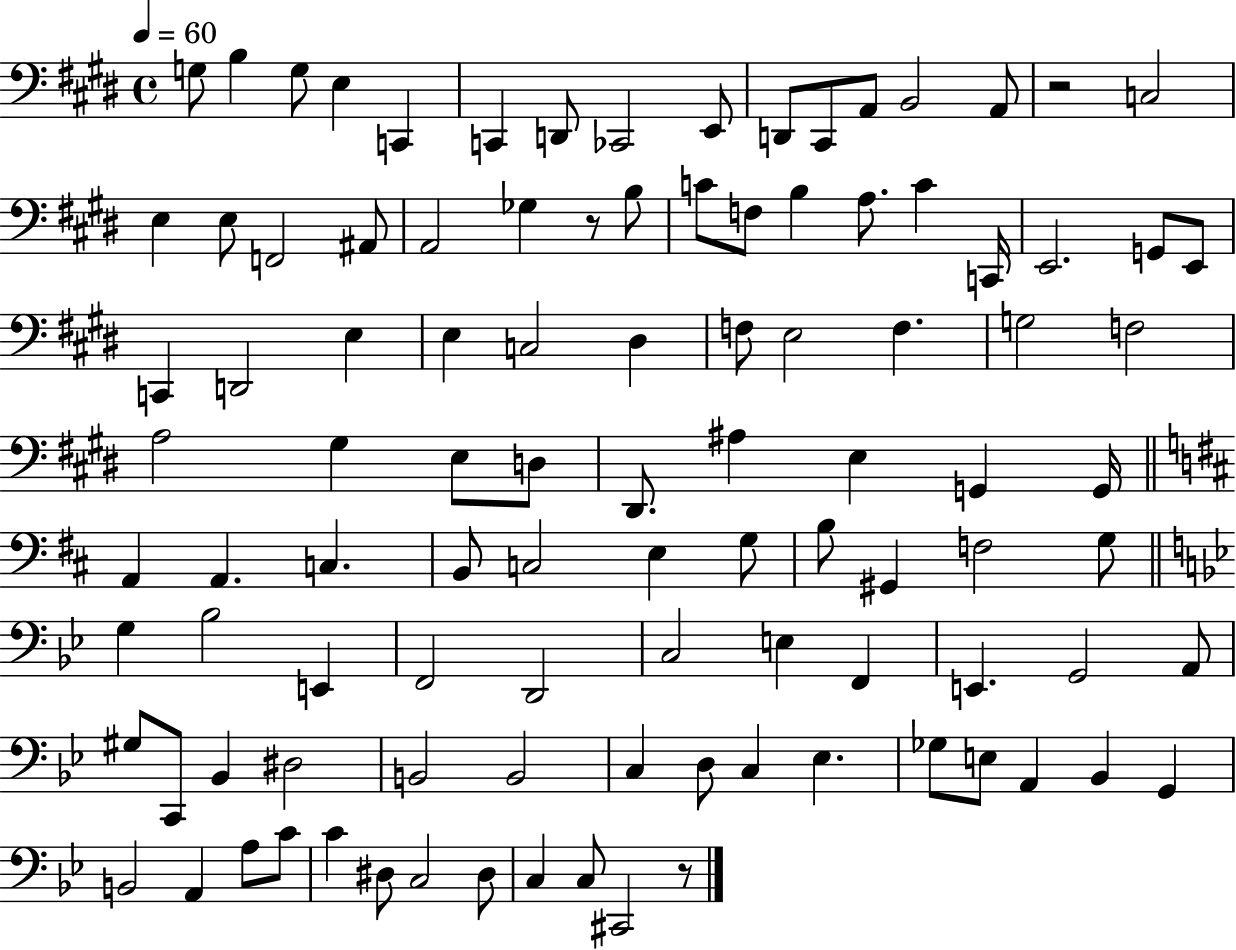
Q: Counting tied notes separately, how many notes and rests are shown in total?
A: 102